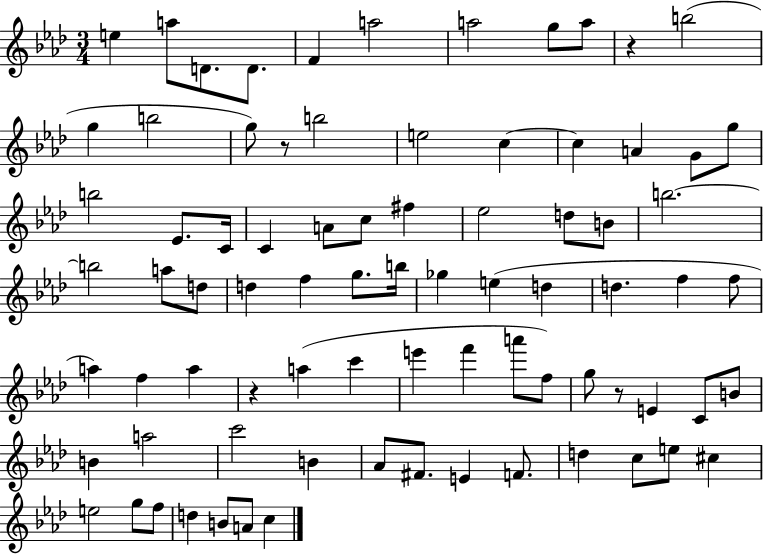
{
  \clef treble
  \numericTimeSignature
  \time 3/4
  \key aes \major
  e''4 a''8 d'8. d'8. | f'4 a''2 | a''2 g''8 a''8 | r4 b''2( | \break g''4 b''2 | g''8) r8 b''2 | e''2 c''4~ | c''4 a'4 g'8 g''8 | \break b''2 ees'8. c'16 | c'4 a'8 c''8 fis''4 | ees''2 d''8 b'8 | b''2.~ | \break b''2 a''8 d''8 | d''4 f''4 g''8. b''16 | ges''4 e''4( d''4 | d''4. f''4 f''8 | \break a''4) f''4 a''4 | r4 a''4( c'''4 | e'''4 f'''4 a'''8 f''8) | g''8 r8 e'4 c'8 b'8 | \break b'4 a''2 | c'''2 b'4 | aes'8 fis'8. e'4 f'8. | d''4 c''8 e''8 cis''4 | \break e''2 g''8 f''8 | d''4 b'8 a'8 c''4 | \bar "|."
}